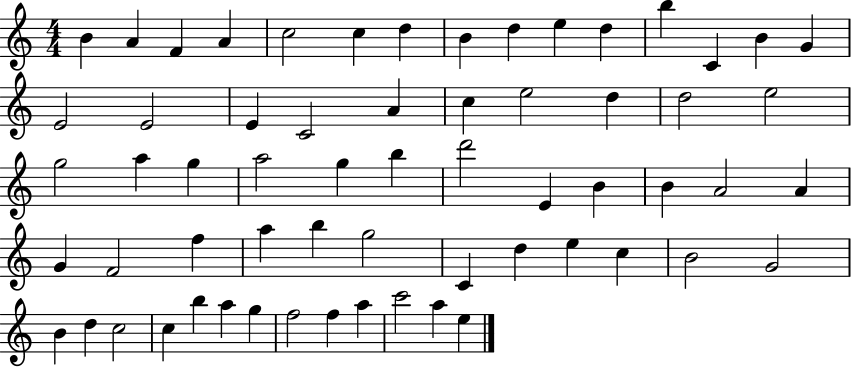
X:1
T:
M:4/4
L:1/8
K:C
B2 A2 F2 A2 | c4 c2 d2 | B2 d2 e2 d2 | b2 C2 B2 G2 |
E4 E4 | E2 C4 A2 | c2 e4 d2 | d4 e4 |
g4 a2 g2 | a4 g2 b2 | d'4 E2 B2 | B2 A4 A2 |
G2 F4 f2 | a2 b2 g4 | C2 d2 e2 c2 | B4 G4 |
B2 d2 c4 | c2 b2 a2 g2 | f4 f2 a2 | c'4 a2 e2 |]